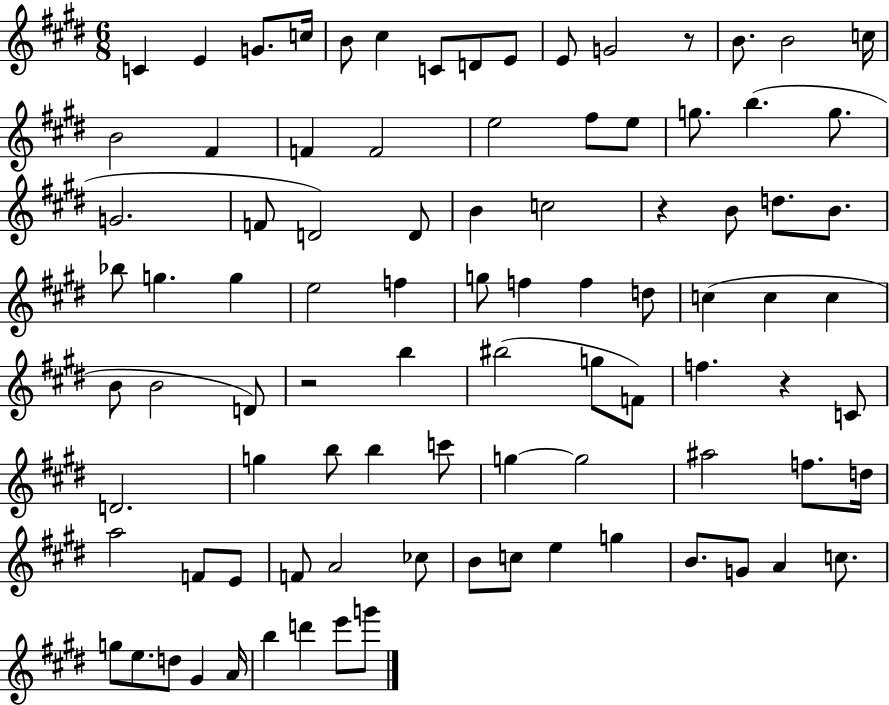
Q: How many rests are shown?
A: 4